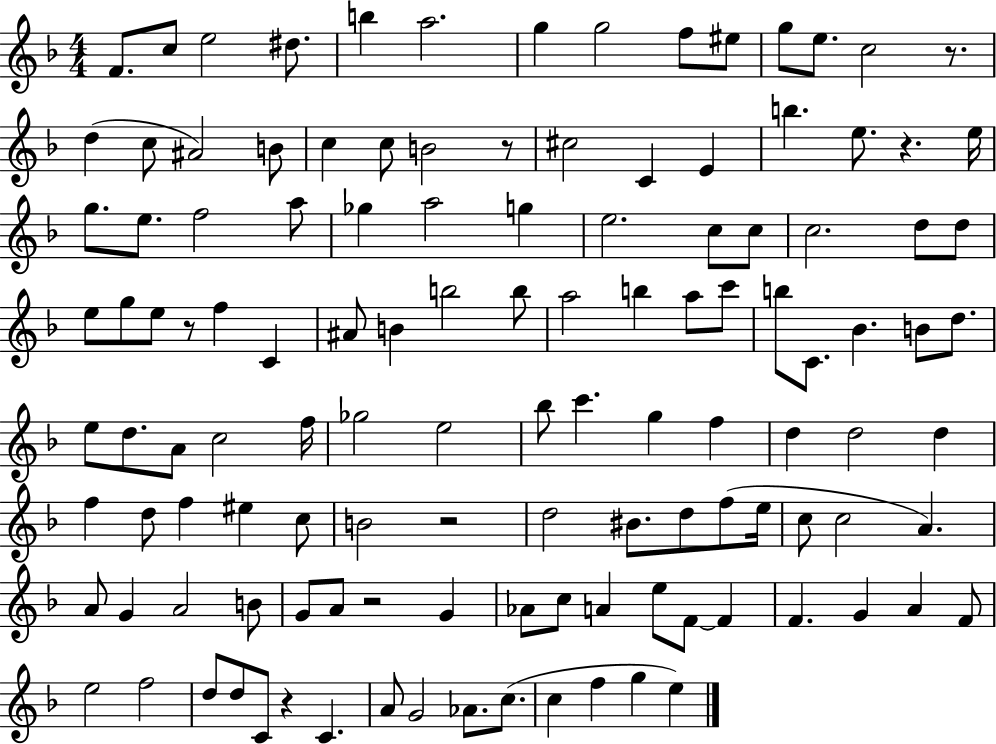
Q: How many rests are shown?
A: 7